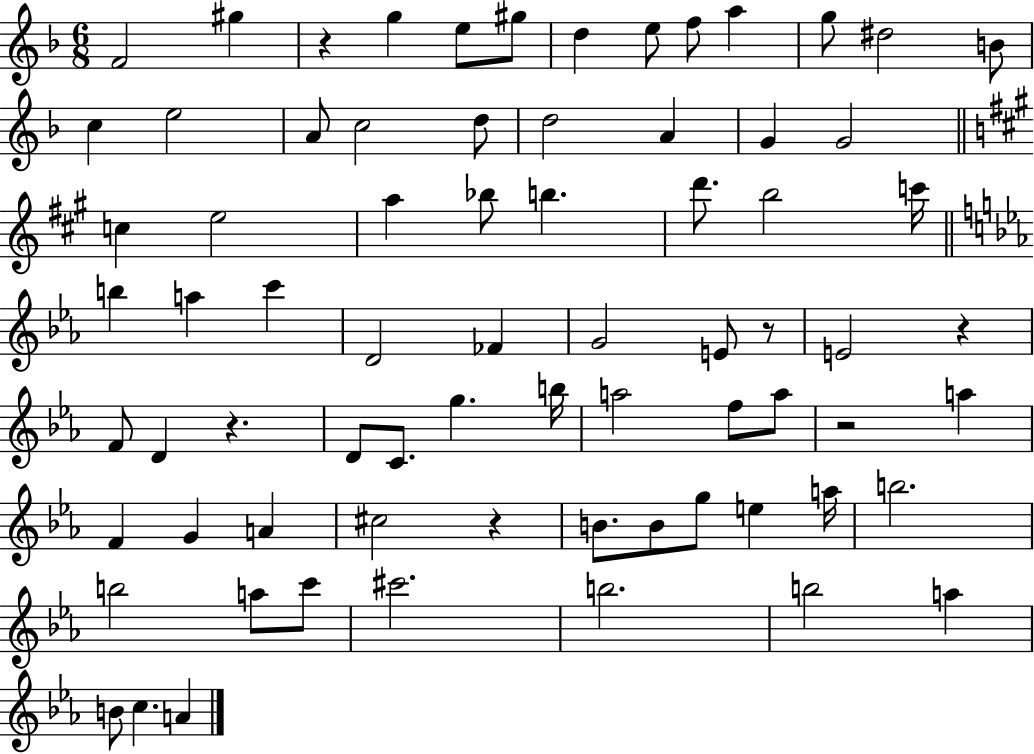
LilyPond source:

{
  \clef treble
  \numericTimeSignature
  \time 6/8
  \key f \major
  f'2 gis''4 | r4 g''4 e''8 gis''8 | d''4 e''8 f''8 a''4 | g''8 dis''2 b'8 | \break c''4 e''2 | a'8 c''2 d''8 | d''2 a'4 | g'4 g'2 | \break \bar "||" \break \key a \major c''4 e''2 | a''4 bes''8 b''4. | d'''8. b''2 c'''16 | \bar "||" \break \key c \minor b''4 a''4 c'''4 | d'2 fes'4 | g'2 e'8 r8 | e'2 r4 | \break f'8 d'4 r4. | d'8 c'8. g''4. b''16 | a''2 f''8 a''8 | r2 a''4 | \break f'4 g'4 a'4 | cis''2 r4 | b'8. b'8 g''8 e''4 a''16 | b''2. | \break b''2 a''8 c'''8 | cis'''2. | b''2. | b''2 a''4 | \break b'8 c''4. a'4 | \bar "|."
}